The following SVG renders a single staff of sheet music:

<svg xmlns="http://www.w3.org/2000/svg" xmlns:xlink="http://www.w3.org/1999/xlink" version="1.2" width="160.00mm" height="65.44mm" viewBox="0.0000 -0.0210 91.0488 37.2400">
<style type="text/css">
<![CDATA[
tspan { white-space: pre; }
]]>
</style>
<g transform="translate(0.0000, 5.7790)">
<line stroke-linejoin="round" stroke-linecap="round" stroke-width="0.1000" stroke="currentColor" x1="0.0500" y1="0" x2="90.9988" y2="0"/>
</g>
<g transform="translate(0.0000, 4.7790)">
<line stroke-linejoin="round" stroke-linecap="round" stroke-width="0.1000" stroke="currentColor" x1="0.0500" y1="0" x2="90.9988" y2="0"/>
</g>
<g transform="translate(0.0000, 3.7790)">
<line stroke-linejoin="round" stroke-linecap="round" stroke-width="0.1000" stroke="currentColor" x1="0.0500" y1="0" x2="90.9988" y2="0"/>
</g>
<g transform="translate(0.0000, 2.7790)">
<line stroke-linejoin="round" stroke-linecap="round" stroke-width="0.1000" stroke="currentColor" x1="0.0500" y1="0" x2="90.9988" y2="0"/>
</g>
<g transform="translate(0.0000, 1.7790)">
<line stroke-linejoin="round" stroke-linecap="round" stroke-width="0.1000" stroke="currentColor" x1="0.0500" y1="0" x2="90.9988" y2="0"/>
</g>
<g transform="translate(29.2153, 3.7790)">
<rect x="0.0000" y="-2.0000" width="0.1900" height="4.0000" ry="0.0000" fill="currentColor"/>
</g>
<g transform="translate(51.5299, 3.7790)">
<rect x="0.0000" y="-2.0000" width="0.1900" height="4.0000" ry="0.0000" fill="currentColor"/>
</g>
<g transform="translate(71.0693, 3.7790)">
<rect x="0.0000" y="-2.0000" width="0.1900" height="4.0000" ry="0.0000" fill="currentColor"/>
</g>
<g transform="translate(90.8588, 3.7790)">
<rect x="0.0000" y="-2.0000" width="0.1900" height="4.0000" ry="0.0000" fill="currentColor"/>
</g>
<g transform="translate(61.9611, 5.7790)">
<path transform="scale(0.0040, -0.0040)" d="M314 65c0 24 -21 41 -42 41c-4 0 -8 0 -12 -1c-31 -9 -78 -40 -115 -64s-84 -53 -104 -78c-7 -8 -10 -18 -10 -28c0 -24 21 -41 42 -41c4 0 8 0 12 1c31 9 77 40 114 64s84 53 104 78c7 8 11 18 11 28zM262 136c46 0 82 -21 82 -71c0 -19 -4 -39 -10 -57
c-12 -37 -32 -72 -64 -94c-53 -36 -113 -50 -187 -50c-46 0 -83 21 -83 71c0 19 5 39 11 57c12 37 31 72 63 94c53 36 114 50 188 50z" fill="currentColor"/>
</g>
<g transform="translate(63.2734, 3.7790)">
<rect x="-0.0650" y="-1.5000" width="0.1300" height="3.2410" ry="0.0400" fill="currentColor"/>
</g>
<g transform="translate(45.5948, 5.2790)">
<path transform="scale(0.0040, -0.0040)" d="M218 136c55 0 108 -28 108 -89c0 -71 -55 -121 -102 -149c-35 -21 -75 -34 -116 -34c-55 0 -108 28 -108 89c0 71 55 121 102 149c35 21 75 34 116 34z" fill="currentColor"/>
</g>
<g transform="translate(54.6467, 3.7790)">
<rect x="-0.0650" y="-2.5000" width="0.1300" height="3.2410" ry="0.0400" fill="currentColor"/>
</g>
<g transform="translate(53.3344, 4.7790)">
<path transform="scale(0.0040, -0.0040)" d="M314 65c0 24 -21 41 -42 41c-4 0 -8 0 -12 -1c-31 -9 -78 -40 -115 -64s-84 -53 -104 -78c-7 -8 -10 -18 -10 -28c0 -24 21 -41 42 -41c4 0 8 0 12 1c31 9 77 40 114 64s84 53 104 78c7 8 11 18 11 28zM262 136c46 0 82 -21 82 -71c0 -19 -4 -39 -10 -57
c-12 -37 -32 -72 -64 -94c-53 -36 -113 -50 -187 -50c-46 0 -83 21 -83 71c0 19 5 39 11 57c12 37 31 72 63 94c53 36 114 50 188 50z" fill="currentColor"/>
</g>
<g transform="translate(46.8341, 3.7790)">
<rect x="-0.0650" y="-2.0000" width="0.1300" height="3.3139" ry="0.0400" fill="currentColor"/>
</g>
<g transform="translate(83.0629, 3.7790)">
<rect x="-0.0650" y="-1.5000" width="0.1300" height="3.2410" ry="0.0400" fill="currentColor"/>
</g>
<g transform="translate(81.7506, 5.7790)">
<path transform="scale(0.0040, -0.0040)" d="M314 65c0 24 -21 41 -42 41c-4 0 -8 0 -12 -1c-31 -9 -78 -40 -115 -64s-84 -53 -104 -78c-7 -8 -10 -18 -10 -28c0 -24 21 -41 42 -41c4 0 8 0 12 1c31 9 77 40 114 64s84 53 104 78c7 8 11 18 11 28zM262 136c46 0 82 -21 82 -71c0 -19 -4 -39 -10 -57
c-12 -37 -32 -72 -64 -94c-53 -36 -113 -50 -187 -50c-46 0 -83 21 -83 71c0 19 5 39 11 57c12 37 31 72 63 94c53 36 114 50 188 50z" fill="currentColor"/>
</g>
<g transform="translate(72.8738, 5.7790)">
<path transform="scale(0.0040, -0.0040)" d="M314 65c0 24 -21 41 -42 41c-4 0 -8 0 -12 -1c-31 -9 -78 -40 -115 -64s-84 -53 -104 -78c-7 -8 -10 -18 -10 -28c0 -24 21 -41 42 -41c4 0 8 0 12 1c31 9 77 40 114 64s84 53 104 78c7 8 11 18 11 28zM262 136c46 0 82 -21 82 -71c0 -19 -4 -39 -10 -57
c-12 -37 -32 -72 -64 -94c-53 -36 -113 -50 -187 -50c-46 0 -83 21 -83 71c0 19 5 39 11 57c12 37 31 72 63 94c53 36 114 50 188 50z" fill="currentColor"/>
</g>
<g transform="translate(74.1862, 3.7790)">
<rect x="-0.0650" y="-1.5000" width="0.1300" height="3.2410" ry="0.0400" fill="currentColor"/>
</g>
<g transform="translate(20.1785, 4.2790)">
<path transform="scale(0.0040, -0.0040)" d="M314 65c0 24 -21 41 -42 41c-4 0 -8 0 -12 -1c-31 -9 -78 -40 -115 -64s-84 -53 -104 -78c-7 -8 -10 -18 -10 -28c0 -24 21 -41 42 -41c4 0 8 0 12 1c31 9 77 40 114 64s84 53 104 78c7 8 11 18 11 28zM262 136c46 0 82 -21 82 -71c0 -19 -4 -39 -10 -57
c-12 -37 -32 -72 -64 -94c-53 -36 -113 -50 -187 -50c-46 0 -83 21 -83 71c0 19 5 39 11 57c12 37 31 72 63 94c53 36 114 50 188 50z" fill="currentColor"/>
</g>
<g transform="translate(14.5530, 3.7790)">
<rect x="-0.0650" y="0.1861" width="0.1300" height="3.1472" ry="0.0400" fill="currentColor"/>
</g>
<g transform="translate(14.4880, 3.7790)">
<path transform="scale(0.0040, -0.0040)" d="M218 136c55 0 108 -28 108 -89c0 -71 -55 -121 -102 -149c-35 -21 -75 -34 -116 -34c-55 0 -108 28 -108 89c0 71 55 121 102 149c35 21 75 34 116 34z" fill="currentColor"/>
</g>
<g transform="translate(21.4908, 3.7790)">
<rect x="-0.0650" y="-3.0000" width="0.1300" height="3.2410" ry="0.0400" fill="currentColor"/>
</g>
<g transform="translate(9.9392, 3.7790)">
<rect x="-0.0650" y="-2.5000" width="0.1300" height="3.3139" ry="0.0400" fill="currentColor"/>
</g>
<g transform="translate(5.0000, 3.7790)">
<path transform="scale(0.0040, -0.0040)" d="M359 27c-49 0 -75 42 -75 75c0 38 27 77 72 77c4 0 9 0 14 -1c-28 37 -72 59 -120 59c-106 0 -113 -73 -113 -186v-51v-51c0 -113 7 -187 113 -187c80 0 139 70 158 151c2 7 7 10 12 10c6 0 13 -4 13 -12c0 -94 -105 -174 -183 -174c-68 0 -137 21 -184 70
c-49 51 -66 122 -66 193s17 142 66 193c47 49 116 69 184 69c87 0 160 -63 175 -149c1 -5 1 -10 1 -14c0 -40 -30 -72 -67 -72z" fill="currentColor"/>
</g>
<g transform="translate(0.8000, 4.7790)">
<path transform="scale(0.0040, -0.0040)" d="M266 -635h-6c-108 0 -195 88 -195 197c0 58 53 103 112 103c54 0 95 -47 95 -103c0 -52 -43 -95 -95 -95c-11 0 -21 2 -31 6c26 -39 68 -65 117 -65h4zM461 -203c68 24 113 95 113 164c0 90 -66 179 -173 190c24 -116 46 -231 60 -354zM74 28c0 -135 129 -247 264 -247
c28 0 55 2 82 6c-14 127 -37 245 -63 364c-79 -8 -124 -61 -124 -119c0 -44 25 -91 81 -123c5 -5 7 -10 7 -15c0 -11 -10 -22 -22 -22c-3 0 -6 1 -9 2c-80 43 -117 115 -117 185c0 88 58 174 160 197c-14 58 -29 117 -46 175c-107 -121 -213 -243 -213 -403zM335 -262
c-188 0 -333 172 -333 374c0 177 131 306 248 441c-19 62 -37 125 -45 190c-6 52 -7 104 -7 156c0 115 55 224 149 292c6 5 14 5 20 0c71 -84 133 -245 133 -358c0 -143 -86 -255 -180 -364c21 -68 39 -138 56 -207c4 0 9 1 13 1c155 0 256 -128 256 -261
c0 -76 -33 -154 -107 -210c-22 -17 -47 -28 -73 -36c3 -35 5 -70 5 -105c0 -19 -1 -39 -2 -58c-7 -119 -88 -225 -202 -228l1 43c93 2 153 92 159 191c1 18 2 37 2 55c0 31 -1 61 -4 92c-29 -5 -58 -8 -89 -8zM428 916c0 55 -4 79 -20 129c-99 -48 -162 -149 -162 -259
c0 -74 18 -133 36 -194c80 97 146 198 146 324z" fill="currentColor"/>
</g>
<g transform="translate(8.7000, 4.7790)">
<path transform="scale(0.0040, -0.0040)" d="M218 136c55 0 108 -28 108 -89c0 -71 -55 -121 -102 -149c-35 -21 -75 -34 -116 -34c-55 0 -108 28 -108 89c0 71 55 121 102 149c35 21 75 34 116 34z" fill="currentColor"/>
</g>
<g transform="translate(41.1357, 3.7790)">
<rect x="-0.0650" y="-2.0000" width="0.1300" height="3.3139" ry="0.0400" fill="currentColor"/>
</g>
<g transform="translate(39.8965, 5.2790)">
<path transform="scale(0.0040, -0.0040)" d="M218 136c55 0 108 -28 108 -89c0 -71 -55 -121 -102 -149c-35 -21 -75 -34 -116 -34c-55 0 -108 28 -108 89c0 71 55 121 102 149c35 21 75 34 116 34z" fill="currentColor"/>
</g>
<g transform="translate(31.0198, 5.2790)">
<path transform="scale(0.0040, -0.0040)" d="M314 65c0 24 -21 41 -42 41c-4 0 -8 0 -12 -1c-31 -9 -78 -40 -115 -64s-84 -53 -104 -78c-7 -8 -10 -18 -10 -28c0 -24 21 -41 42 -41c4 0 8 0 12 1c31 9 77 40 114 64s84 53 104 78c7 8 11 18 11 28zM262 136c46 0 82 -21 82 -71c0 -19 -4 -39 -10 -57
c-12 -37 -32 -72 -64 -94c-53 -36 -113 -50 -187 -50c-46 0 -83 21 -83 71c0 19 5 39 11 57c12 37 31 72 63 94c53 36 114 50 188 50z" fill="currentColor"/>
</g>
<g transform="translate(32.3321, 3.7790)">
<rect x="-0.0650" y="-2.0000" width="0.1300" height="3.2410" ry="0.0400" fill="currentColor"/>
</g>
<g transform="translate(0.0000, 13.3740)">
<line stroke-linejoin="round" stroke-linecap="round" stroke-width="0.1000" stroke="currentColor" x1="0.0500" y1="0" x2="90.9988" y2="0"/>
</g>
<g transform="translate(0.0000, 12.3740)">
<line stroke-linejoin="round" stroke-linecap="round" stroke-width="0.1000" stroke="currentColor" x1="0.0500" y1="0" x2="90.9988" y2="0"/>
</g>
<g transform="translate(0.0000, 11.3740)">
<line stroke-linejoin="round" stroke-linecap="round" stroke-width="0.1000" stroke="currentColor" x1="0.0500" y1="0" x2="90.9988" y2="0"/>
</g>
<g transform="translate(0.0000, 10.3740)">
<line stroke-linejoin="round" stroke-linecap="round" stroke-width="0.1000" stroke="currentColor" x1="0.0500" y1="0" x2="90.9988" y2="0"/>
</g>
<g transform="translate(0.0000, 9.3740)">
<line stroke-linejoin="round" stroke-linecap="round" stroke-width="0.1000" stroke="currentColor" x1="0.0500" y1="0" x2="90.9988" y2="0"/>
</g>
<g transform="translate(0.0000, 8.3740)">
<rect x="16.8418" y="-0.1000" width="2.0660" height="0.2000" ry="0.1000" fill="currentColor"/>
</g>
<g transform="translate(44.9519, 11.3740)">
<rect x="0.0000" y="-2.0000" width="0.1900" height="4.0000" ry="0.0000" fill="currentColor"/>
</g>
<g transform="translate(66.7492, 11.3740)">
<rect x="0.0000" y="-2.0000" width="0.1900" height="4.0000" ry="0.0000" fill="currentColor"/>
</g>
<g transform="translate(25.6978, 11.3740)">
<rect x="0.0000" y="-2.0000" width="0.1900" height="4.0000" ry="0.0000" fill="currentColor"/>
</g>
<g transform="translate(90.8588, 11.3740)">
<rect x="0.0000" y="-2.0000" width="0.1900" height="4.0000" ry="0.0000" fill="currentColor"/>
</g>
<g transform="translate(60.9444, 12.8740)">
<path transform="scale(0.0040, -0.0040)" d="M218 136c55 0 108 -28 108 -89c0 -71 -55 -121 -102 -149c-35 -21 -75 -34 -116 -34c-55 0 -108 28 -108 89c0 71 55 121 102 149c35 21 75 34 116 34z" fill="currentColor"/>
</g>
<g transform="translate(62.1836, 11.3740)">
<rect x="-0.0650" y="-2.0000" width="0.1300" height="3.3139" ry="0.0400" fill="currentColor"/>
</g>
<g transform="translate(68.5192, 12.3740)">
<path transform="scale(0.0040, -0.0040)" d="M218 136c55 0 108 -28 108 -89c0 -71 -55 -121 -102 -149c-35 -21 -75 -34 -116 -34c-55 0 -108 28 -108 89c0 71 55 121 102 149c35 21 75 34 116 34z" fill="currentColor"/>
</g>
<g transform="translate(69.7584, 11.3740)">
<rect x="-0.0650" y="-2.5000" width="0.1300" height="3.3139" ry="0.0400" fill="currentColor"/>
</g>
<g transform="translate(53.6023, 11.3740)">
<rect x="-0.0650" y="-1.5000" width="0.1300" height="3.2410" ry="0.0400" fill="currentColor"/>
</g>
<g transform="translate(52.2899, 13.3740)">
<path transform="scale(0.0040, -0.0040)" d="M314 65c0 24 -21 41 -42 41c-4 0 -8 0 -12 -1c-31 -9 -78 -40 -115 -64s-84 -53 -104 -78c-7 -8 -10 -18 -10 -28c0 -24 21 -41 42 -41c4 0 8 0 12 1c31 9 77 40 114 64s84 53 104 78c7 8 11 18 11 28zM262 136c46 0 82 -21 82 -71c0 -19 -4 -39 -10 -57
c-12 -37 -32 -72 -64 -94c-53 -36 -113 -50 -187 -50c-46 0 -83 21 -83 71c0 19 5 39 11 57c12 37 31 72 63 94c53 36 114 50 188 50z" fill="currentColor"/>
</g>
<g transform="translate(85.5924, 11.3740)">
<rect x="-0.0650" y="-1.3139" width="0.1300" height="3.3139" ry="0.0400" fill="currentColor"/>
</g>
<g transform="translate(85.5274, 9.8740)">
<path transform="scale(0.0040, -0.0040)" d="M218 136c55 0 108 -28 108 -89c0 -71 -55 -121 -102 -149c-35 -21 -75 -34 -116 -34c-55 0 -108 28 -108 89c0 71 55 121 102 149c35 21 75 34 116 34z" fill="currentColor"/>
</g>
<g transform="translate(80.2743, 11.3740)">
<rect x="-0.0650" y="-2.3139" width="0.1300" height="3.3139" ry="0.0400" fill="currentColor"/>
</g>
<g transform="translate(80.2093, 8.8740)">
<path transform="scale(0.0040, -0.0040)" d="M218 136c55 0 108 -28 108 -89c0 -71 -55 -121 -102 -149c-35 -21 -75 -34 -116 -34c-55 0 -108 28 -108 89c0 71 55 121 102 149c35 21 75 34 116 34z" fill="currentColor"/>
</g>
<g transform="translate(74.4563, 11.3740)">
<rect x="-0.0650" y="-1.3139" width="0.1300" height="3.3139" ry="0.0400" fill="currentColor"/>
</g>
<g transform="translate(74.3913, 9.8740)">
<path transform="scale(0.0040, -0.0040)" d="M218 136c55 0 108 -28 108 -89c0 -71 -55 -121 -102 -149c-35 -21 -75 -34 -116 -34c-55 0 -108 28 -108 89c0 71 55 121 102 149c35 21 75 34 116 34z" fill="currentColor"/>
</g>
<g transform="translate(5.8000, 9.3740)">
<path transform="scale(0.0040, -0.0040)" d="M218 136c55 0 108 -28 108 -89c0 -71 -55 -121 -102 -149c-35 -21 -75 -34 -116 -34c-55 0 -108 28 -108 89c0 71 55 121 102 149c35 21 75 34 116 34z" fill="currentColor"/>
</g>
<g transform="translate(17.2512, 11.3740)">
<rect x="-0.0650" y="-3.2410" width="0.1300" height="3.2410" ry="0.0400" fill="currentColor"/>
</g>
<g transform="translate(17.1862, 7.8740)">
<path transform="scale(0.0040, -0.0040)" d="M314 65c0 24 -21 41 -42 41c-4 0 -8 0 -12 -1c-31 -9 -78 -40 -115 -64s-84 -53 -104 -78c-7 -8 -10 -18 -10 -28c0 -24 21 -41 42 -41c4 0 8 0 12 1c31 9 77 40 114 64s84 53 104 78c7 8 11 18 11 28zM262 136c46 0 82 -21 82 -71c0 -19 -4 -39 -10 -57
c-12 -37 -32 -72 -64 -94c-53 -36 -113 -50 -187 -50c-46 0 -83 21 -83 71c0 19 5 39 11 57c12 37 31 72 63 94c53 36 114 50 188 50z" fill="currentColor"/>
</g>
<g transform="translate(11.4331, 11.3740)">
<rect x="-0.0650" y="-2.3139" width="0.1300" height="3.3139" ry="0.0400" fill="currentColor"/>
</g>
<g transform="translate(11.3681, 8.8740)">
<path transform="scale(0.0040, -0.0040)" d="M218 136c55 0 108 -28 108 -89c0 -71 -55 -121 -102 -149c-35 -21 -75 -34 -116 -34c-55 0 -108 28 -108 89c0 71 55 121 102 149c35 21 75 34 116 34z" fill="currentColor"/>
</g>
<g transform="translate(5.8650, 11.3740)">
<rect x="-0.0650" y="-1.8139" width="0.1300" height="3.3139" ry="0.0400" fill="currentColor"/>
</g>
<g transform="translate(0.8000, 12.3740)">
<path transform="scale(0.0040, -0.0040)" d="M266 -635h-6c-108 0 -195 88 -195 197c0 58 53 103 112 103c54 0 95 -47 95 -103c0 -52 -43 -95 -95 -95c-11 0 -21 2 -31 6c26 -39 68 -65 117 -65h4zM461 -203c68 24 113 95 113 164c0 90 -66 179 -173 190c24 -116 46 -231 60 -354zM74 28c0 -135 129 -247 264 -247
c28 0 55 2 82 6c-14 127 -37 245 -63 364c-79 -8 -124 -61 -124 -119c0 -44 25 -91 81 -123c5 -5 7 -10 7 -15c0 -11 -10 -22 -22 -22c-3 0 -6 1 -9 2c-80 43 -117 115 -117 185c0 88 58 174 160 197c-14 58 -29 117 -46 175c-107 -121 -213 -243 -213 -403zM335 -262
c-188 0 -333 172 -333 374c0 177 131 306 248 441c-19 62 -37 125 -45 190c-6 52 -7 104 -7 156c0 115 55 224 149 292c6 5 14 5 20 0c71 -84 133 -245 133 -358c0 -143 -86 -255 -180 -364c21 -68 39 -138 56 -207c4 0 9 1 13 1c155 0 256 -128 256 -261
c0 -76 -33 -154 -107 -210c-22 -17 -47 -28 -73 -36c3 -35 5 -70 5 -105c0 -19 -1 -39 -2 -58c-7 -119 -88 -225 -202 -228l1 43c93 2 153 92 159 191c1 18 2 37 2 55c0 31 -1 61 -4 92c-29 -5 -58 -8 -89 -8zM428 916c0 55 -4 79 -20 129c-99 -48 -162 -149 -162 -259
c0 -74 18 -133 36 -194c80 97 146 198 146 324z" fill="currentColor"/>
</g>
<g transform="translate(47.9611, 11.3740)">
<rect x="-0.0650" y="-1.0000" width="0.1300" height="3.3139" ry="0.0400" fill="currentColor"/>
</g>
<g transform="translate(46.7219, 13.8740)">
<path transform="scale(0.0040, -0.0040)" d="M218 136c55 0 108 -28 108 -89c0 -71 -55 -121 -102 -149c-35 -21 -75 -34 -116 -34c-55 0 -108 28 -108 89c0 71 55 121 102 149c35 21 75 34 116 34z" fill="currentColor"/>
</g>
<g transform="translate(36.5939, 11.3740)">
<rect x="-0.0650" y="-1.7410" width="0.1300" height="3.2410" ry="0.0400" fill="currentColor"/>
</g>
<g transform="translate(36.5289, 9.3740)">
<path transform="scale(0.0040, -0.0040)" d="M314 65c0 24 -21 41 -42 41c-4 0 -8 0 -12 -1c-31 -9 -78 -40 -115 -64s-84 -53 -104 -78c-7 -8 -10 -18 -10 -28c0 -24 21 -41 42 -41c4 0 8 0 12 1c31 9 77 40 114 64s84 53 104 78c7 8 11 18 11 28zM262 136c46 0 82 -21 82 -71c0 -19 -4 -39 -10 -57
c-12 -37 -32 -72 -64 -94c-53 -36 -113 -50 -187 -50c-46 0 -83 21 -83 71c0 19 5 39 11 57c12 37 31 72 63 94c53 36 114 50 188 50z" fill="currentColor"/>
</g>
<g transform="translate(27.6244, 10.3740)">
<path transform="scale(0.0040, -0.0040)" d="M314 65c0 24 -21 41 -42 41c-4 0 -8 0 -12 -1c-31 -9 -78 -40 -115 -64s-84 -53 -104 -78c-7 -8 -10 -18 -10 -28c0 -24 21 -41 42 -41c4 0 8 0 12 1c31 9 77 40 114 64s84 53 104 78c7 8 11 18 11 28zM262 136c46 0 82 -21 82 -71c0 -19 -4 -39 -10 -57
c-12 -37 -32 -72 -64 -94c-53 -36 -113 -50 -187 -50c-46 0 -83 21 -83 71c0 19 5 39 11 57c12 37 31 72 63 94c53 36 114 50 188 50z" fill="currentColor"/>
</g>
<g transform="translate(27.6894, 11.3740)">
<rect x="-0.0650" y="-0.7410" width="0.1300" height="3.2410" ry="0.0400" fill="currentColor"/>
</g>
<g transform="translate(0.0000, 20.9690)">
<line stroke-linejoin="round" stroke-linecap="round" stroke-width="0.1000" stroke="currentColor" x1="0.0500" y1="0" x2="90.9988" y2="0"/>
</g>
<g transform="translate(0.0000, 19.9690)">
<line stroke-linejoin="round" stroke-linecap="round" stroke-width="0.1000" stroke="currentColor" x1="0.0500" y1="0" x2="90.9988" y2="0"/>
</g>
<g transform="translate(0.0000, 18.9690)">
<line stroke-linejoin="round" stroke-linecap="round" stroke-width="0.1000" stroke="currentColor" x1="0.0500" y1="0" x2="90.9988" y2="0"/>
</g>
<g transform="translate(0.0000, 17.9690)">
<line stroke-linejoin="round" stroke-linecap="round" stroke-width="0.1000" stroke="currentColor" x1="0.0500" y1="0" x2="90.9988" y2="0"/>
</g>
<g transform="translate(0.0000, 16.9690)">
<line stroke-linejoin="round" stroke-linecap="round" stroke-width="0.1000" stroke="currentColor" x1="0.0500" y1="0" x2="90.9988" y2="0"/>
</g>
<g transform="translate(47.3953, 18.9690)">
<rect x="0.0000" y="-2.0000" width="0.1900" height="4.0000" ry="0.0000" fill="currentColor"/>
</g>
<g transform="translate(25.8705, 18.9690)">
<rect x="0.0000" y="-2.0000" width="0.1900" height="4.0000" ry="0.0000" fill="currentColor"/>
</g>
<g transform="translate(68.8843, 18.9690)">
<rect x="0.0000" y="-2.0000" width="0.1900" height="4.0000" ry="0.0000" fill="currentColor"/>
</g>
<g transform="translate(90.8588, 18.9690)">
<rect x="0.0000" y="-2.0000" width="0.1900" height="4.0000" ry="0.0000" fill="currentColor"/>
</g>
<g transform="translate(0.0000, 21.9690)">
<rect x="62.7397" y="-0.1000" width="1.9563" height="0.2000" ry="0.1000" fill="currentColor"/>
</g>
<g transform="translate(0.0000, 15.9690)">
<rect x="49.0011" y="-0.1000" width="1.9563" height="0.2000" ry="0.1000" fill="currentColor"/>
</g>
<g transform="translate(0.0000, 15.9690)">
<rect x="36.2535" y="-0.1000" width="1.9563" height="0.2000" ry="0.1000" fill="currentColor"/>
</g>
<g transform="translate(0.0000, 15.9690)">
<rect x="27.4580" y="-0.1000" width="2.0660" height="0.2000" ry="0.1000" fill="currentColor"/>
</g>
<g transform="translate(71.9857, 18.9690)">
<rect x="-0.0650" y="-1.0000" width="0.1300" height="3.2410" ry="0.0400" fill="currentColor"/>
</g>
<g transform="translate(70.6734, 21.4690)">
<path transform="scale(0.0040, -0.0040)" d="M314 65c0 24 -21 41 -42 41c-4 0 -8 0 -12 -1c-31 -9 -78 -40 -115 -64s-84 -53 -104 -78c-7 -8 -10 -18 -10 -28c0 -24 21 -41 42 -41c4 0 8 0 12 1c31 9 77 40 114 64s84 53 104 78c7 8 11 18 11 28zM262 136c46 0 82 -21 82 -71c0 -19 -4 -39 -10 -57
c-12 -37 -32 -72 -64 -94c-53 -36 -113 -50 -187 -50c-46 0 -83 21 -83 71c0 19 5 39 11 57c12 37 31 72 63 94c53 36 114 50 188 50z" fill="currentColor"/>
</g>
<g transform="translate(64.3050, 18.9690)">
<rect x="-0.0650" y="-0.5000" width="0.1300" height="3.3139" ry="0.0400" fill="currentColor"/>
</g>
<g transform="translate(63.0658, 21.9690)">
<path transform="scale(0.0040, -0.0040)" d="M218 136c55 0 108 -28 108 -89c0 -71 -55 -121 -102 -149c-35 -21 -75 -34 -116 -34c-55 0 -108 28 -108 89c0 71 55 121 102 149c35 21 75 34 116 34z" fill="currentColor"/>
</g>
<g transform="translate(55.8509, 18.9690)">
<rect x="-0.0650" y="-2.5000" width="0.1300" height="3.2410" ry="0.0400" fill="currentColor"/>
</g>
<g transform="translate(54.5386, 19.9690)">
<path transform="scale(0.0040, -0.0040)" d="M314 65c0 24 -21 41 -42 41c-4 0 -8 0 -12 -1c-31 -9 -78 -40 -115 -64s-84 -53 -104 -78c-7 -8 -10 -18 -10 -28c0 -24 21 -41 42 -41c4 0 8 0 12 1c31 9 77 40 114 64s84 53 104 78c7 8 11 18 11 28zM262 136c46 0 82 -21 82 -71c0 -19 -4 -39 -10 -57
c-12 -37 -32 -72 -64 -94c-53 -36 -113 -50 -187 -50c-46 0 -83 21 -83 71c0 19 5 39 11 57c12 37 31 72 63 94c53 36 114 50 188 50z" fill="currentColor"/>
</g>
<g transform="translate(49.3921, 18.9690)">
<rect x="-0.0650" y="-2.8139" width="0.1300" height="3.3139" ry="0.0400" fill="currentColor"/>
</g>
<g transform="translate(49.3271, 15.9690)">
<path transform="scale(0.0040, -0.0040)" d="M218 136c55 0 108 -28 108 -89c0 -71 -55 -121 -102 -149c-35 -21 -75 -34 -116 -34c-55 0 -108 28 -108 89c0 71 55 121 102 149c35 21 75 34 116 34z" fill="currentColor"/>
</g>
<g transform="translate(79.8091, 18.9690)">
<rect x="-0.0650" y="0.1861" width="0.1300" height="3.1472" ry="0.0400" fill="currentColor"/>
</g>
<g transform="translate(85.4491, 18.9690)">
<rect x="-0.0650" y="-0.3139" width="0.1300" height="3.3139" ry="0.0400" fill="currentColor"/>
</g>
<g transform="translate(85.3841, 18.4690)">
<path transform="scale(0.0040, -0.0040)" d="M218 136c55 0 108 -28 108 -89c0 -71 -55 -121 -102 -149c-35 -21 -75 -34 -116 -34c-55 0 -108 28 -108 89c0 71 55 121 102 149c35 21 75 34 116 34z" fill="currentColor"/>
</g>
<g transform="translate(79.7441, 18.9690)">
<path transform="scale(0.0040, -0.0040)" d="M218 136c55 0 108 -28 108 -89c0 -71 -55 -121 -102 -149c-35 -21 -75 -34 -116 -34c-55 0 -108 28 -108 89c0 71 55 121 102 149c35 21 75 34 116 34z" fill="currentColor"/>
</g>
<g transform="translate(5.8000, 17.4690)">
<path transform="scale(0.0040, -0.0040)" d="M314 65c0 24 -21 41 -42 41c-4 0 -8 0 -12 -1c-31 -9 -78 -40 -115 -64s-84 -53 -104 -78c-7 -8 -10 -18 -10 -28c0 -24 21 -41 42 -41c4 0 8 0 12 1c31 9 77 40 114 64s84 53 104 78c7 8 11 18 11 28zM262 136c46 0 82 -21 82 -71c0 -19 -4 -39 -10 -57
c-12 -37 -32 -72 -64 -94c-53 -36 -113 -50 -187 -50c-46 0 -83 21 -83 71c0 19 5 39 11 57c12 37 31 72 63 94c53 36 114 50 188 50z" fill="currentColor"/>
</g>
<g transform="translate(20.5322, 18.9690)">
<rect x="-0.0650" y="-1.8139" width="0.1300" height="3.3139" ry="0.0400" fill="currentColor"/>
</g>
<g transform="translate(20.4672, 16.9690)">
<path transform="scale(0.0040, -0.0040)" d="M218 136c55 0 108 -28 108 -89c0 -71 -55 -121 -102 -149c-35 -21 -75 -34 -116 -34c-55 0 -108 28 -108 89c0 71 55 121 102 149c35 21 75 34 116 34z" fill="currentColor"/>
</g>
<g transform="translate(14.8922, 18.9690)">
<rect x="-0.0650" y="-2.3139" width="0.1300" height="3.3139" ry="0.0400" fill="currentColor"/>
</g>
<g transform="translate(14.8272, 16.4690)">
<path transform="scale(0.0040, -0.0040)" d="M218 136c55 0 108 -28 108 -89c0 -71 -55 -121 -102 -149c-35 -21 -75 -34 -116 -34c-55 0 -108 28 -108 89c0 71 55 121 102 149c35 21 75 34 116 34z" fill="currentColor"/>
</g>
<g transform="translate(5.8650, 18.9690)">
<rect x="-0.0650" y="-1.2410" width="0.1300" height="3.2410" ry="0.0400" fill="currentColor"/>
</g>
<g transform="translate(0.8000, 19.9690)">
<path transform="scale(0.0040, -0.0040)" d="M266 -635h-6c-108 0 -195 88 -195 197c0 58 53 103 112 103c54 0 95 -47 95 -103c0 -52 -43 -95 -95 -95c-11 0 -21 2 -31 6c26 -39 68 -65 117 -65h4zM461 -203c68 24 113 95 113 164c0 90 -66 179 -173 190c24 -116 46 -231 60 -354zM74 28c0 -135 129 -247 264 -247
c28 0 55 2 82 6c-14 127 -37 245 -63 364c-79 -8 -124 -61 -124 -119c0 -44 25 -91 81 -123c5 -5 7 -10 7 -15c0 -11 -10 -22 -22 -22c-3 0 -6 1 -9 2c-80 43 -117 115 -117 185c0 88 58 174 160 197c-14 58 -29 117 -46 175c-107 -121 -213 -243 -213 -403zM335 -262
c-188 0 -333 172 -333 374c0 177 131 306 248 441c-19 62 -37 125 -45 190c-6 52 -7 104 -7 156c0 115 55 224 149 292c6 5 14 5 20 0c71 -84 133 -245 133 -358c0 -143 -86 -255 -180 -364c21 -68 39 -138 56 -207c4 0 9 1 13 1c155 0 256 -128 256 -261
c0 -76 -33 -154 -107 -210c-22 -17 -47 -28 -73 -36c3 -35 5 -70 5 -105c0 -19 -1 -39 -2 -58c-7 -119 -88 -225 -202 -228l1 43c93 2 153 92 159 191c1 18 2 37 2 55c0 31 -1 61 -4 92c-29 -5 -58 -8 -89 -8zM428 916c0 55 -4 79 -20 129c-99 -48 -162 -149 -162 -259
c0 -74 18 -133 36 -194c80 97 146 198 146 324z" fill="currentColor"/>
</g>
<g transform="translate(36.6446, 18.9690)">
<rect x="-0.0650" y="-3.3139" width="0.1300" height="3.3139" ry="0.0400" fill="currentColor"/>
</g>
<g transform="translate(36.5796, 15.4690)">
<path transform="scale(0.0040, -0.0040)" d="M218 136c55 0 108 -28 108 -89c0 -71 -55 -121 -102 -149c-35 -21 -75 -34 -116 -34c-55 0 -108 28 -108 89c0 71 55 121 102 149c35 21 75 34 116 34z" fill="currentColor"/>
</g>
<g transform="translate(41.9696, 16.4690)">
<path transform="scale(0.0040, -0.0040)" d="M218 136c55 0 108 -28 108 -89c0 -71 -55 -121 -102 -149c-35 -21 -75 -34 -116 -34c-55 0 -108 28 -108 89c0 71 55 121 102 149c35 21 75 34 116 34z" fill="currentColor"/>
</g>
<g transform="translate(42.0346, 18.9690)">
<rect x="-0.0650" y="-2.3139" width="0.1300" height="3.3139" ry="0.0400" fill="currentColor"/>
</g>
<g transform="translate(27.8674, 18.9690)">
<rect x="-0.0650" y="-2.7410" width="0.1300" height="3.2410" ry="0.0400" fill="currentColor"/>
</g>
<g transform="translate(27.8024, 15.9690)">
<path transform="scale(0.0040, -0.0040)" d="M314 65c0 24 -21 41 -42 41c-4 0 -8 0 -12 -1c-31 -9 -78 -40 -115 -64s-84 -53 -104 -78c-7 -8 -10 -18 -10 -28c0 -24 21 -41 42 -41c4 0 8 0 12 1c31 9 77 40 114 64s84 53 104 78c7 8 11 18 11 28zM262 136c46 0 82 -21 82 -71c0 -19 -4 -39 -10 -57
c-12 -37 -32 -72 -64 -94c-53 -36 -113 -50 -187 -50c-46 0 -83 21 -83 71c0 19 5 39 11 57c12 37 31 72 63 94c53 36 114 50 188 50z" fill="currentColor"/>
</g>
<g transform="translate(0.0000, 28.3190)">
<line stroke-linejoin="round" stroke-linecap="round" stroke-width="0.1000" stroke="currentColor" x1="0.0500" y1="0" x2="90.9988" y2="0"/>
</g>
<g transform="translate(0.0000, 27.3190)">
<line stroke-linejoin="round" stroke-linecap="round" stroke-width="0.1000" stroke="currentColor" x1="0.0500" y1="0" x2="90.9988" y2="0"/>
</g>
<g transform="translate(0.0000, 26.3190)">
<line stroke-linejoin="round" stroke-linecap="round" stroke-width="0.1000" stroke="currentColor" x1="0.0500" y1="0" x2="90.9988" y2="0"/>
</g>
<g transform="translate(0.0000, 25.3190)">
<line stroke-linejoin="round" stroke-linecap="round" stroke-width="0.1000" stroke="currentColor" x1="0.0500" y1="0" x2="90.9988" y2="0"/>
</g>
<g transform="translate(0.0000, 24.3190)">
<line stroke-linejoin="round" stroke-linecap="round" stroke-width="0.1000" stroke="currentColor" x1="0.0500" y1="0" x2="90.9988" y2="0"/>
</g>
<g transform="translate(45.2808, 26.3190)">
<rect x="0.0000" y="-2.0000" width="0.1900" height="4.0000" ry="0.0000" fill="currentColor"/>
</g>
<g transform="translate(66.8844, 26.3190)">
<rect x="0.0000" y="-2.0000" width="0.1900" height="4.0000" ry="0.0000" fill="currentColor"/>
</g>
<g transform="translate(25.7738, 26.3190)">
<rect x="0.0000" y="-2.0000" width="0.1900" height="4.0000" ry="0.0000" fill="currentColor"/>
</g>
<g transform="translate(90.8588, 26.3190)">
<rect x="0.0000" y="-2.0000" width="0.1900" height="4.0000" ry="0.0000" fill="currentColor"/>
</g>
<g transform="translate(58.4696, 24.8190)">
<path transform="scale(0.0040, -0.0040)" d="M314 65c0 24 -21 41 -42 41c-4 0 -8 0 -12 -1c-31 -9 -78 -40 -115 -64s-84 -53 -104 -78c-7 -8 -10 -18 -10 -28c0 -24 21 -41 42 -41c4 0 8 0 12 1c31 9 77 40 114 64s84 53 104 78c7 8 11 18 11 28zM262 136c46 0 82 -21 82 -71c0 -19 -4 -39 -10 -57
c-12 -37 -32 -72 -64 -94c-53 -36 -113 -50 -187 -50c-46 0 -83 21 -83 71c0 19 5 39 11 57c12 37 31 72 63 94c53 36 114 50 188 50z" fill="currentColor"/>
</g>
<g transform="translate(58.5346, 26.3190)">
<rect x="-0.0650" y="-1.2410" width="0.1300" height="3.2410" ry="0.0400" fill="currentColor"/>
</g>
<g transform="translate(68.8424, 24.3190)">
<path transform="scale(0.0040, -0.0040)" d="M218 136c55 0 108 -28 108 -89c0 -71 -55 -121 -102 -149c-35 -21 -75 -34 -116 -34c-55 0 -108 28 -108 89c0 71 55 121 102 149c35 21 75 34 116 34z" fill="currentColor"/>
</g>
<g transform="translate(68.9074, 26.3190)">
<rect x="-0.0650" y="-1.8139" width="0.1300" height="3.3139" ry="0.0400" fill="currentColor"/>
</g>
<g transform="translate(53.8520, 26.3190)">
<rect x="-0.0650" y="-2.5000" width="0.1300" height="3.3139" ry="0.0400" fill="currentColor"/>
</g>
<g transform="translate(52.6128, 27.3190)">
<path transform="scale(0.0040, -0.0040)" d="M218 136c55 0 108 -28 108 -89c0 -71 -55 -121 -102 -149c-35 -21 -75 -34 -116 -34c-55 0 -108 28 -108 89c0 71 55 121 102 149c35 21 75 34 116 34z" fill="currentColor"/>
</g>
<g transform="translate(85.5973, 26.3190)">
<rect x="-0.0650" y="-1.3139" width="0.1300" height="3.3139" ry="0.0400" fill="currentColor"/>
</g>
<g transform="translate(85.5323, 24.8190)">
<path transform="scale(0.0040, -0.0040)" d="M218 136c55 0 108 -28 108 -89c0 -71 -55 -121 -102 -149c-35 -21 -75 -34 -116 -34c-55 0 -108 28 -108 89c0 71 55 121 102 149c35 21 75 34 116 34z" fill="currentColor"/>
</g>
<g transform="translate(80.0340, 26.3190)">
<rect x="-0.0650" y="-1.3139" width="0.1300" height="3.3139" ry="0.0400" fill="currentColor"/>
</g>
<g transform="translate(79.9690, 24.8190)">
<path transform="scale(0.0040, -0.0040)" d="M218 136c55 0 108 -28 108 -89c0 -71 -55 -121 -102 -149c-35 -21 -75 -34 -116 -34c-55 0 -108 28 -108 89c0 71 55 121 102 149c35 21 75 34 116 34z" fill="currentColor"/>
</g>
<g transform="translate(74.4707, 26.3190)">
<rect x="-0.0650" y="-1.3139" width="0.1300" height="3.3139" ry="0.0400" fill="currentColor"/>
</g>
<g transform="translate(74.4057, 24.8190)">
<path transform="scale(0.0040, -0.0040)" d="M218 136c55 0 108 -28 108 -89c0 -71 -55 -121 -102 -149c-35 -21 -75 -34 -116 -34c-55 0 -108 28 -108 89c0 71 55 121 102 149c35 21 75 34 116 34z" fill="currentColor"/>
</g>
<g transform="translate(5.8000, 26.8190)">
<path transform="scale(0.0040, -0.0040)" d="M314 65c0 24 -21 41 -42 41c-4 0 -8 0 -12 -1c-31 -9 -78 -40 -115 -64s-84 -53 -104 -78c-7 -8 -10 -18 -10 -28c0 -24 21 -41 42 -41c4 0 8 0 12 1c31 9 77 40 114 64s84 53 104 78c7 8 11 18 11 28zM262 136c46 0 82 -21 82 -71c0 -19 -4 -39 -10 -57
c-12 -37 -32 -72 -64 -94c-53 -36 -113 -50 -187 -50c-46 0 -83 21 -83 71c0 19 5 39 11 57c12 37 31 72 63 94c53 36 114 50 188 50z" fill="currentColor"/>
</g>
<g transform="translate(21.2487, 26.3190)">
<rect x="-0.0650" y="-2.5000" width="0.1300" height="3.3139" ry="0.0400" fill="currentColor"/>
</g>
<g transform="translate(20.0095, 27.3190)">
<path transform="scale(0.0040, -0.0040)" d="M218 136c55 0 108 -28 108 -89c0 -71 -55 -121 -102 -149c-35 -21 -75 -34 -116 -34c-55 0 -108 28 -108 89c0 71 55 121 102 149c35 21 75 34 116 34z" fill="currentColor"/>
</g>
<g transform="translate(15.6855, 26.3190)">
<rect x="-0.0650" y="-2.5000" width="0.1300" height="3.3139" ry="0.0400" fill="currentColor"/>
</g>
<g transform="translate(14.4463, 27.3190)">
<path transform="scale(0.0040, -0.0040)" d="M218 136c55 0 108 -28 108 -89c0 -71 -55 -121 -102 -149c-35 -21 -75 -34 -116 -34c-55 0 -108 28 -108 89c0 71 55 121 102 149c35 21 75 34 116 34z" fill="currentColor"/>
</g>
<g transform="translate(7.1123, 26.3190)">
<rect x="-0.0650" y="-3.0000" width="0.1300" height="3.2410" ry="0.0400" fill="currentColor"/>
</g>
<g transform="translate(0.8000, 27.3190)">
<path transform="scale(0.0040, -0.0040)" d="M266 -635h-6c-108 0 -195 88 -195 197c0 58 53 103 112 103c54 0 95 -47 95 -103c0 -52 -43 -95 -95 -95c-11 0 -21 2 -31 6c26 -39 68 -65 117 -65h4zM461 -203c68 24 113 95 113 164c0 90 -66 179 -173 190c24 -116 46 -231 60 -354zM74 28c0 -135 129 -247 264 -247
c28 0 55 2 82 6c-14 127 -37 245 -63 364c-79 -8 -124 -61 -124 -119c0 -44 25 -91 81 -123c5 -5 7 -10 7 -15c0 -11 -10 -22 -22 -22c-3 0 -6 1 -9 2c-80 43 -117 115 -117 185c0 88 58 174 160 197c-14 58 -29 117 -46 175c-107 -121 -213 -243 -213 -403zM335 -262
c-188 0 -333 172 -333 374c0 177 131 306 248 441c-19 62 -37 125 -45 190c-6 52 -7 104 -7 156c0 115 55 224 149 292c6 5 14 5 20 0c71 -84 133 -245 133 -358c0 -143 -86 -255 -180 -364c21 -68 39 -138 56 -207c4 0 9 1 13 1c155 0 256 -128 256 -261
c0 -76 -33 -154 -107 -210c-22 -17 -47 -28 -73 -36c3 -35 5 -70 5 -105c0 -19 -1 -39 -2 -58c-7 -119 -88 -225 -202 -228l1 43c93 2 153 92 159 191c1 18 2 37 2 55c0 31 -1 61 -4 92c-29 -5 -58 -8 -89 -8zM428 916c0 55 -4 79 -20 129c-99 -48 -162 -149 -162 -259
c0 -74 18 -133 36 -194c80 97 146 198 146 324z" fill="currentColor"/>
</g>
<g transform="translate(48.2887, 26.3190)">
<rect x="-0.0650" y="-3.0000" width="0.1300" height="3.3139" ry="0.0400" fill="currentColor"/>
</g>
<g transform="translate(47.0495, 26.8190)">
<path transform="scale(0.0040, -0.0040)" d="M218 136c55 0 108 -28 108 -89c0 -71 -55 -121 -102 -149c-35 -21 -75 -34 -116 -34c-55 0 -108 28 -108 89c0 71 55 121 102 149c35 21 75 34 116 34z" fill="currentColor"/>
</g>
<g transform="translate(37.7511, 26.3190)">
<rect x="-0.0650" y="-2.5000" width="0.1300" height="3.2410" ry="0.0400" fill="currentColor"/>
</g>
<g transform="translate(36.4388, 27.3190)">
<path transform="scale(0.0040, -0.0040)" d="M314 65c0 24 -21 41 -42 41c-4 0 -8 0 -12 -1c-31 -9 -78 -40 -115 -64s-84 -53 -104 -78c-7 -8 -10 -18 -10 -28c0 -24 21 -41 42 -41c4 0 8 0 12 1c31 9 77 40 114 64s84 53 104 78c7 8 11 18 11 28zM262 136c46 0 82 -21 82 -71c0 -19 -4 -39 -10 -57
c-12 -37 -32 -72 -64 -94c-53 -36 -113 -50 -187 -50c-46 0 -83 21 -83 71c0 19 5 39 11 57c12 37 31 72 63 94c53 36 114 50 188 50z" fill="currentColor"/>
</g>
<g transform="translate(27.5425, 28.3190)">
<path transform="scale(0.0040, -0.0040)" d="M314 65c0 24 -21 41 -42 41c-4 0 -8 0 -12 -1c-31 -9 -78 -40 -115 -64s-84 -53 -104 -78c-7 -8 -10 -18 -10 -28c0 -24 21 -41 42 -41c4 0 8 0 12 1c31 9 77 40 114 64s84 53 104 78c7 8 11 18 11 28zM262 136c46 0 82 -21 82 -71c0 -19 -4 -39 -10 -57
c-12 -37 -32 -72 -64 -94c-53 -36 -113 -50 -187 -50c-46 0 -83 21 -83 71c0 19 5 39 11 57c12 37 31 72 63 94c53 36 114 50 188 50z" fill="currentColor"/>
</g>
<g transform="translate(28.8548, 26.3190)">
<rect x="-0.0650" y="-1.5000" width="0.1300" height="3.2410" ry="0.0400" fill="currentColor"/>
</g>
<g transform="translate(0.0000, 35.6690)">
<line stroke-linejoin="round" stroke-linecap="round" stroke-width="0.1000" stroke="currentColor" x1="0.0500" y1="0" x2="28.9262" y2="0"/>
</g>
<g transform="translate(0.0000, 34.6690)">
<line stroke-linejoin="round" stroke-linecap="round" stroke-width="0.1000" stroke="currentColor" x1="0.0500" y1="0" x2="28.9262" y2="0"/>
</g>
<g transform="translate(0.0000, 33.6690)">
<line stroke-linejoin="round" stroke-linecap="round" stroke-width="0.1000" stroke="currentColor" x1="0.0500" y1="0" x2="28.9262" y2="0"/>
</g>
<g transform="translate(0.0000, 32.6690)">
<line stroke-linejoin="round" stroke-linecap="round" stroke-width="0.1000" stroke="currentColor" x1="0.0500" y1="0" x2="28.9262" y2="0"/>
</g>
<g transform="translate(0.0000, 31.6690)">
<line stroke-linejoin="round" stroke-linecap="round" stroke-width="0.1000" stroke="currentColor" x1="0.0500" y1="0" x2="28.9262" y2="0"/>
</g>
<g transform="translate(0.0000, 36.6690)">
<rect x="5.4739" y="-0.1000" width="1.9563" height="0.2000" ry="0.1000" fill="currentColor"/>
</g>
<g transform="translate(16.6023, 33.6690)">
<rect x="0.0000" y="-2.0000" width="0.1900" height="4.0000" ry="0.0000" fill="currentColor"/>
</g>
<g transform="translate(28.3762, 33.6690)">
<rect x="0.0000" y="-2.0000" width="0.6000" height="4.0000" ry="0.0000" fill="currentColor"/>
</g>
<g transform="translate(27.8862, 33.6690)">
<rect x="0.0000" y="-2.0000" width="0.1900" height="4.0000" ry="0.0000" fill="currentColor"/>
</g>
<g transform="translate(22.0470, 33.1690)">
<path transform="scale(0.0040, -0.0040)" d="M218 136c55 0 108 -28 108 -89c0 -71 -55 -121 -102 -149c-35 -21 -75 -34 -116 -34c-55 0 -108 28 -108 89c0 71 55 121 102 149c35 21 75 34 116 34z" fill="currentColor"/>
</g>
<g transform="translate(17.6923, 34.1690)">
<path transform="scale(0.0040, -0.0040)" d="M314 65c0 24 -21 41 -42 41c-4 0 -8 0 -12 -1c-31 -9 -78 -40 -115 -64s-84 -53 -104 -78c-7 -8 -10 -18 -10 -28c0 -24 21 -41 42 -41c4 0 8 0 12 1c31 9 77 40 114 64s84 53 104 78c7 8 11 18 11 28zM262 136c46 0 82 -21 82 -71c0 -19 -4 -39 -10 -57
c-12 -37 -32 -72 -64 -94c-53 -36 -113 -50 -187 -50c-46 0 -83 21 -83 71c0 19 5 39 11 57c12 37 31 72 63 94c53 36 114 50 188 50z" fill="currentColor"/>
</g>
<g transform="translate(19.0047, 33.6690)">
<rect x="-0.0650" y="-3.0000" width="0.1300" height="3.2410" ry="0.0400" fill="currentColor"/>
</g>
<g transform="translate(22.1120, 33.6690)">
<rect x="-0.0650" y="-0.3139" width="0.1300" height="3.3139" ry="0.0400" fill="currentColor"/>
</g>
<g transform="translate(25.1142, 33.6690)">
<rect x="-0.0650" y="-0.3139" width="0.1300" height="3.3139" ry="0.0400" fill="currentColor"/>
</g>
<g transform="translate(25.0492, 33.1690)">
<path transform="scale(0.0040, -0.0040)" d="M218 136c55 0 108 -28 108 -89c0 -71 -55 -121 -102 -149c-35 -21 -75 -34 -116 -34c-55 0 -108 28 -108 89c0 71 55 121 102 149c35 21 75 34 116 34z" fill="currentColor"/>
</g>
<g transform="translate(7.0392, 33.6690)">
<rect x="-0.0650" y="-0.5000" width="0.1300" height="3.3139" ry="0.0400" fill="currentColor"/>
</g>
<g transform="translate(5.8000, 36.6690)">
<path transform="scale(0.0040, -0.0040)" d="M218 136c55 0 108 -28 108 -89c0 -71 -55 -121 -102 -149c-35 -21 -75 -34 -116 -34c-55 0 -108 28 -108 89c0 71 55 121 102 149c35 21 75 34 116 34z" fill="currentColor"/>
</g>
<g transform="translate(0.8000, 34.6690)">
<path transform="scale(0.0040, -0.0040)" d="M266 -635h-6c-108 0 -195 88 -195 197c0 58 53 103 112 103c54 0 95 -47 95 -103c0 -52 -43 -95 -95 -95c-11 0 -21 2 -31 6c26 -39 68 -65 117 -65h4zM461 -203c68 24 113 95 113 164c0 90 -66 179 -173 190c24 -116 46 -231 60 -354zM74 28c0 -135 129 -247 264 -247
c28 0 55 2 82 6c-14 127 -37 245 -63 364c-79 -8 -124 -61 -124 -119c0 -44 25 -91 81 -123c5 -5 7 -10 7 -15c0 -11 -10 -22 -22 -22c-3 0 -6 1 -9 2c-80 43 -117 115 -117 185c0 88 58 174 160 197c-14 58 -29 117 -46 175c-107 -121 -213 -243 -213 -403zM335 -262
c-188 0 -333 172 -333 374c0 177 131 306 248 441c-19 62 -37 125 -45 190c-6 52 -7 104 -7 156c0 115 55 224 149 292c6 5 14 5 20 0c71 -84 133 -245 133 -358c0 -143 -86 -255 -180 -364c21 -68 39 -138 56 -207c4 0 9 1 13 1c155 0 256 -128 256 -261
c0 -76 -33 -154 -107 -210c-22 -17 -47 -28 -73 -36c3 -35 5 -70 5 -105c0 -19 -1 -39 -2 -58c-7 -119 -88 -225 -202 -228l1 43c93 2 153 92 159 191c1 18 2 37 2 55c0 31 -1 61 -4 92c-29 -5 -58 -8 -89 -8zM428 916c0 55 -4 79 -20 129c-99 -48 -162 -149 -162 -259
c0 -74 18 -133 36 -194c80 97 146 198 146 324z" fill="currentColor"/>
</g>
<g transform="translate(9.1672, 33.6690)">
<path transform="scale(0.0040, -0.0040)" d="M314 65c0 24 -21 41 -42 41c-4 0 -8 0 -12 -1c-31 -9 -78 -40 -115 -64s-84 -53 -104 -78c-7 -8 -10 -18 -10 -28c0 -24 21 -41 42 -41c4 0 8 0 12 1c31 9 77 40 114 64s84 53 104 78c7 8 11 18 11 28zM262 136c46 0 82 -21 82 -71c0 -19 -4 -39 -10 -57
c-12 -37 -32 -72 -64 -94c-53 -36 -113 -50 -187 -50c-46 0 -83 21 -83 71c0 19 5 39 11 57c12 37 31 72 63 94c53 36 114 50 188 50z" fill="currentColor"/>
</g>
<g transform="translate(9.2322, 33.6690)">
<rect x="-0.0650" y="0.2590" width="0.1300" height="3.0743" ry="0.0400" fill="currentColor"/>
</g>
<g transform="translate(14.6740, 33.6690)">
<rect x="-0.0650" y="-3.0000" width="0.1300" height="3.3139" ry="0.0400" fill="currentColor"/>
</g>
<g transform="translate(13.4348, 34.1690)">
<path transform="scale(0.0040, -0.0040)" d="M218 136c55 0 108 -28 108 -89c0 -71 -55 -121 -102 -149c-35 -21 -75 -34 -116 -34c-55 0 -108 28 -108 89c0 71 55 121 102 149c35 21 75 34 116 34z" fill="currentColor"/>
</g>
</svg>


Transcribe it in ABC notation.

X:1
T:
M:C
L:1/8
K:C
G2 B2 A4 | F4 F2 F2 | G4 E4 | E4 E4 |
f2 g2 b4 | d4 f4 | D2 E4 F2 | G2 e2 g2 e2 |
e4 g2 f2 | a4 b2 g2 | a2 G4 C2 | D4 B2 c2 |
A4 G2 G2 | E4 G4 | A2 G2 e4 | f2 e2 e2 e2 |
C2 B4 A2 | A4 c2 c2 |]